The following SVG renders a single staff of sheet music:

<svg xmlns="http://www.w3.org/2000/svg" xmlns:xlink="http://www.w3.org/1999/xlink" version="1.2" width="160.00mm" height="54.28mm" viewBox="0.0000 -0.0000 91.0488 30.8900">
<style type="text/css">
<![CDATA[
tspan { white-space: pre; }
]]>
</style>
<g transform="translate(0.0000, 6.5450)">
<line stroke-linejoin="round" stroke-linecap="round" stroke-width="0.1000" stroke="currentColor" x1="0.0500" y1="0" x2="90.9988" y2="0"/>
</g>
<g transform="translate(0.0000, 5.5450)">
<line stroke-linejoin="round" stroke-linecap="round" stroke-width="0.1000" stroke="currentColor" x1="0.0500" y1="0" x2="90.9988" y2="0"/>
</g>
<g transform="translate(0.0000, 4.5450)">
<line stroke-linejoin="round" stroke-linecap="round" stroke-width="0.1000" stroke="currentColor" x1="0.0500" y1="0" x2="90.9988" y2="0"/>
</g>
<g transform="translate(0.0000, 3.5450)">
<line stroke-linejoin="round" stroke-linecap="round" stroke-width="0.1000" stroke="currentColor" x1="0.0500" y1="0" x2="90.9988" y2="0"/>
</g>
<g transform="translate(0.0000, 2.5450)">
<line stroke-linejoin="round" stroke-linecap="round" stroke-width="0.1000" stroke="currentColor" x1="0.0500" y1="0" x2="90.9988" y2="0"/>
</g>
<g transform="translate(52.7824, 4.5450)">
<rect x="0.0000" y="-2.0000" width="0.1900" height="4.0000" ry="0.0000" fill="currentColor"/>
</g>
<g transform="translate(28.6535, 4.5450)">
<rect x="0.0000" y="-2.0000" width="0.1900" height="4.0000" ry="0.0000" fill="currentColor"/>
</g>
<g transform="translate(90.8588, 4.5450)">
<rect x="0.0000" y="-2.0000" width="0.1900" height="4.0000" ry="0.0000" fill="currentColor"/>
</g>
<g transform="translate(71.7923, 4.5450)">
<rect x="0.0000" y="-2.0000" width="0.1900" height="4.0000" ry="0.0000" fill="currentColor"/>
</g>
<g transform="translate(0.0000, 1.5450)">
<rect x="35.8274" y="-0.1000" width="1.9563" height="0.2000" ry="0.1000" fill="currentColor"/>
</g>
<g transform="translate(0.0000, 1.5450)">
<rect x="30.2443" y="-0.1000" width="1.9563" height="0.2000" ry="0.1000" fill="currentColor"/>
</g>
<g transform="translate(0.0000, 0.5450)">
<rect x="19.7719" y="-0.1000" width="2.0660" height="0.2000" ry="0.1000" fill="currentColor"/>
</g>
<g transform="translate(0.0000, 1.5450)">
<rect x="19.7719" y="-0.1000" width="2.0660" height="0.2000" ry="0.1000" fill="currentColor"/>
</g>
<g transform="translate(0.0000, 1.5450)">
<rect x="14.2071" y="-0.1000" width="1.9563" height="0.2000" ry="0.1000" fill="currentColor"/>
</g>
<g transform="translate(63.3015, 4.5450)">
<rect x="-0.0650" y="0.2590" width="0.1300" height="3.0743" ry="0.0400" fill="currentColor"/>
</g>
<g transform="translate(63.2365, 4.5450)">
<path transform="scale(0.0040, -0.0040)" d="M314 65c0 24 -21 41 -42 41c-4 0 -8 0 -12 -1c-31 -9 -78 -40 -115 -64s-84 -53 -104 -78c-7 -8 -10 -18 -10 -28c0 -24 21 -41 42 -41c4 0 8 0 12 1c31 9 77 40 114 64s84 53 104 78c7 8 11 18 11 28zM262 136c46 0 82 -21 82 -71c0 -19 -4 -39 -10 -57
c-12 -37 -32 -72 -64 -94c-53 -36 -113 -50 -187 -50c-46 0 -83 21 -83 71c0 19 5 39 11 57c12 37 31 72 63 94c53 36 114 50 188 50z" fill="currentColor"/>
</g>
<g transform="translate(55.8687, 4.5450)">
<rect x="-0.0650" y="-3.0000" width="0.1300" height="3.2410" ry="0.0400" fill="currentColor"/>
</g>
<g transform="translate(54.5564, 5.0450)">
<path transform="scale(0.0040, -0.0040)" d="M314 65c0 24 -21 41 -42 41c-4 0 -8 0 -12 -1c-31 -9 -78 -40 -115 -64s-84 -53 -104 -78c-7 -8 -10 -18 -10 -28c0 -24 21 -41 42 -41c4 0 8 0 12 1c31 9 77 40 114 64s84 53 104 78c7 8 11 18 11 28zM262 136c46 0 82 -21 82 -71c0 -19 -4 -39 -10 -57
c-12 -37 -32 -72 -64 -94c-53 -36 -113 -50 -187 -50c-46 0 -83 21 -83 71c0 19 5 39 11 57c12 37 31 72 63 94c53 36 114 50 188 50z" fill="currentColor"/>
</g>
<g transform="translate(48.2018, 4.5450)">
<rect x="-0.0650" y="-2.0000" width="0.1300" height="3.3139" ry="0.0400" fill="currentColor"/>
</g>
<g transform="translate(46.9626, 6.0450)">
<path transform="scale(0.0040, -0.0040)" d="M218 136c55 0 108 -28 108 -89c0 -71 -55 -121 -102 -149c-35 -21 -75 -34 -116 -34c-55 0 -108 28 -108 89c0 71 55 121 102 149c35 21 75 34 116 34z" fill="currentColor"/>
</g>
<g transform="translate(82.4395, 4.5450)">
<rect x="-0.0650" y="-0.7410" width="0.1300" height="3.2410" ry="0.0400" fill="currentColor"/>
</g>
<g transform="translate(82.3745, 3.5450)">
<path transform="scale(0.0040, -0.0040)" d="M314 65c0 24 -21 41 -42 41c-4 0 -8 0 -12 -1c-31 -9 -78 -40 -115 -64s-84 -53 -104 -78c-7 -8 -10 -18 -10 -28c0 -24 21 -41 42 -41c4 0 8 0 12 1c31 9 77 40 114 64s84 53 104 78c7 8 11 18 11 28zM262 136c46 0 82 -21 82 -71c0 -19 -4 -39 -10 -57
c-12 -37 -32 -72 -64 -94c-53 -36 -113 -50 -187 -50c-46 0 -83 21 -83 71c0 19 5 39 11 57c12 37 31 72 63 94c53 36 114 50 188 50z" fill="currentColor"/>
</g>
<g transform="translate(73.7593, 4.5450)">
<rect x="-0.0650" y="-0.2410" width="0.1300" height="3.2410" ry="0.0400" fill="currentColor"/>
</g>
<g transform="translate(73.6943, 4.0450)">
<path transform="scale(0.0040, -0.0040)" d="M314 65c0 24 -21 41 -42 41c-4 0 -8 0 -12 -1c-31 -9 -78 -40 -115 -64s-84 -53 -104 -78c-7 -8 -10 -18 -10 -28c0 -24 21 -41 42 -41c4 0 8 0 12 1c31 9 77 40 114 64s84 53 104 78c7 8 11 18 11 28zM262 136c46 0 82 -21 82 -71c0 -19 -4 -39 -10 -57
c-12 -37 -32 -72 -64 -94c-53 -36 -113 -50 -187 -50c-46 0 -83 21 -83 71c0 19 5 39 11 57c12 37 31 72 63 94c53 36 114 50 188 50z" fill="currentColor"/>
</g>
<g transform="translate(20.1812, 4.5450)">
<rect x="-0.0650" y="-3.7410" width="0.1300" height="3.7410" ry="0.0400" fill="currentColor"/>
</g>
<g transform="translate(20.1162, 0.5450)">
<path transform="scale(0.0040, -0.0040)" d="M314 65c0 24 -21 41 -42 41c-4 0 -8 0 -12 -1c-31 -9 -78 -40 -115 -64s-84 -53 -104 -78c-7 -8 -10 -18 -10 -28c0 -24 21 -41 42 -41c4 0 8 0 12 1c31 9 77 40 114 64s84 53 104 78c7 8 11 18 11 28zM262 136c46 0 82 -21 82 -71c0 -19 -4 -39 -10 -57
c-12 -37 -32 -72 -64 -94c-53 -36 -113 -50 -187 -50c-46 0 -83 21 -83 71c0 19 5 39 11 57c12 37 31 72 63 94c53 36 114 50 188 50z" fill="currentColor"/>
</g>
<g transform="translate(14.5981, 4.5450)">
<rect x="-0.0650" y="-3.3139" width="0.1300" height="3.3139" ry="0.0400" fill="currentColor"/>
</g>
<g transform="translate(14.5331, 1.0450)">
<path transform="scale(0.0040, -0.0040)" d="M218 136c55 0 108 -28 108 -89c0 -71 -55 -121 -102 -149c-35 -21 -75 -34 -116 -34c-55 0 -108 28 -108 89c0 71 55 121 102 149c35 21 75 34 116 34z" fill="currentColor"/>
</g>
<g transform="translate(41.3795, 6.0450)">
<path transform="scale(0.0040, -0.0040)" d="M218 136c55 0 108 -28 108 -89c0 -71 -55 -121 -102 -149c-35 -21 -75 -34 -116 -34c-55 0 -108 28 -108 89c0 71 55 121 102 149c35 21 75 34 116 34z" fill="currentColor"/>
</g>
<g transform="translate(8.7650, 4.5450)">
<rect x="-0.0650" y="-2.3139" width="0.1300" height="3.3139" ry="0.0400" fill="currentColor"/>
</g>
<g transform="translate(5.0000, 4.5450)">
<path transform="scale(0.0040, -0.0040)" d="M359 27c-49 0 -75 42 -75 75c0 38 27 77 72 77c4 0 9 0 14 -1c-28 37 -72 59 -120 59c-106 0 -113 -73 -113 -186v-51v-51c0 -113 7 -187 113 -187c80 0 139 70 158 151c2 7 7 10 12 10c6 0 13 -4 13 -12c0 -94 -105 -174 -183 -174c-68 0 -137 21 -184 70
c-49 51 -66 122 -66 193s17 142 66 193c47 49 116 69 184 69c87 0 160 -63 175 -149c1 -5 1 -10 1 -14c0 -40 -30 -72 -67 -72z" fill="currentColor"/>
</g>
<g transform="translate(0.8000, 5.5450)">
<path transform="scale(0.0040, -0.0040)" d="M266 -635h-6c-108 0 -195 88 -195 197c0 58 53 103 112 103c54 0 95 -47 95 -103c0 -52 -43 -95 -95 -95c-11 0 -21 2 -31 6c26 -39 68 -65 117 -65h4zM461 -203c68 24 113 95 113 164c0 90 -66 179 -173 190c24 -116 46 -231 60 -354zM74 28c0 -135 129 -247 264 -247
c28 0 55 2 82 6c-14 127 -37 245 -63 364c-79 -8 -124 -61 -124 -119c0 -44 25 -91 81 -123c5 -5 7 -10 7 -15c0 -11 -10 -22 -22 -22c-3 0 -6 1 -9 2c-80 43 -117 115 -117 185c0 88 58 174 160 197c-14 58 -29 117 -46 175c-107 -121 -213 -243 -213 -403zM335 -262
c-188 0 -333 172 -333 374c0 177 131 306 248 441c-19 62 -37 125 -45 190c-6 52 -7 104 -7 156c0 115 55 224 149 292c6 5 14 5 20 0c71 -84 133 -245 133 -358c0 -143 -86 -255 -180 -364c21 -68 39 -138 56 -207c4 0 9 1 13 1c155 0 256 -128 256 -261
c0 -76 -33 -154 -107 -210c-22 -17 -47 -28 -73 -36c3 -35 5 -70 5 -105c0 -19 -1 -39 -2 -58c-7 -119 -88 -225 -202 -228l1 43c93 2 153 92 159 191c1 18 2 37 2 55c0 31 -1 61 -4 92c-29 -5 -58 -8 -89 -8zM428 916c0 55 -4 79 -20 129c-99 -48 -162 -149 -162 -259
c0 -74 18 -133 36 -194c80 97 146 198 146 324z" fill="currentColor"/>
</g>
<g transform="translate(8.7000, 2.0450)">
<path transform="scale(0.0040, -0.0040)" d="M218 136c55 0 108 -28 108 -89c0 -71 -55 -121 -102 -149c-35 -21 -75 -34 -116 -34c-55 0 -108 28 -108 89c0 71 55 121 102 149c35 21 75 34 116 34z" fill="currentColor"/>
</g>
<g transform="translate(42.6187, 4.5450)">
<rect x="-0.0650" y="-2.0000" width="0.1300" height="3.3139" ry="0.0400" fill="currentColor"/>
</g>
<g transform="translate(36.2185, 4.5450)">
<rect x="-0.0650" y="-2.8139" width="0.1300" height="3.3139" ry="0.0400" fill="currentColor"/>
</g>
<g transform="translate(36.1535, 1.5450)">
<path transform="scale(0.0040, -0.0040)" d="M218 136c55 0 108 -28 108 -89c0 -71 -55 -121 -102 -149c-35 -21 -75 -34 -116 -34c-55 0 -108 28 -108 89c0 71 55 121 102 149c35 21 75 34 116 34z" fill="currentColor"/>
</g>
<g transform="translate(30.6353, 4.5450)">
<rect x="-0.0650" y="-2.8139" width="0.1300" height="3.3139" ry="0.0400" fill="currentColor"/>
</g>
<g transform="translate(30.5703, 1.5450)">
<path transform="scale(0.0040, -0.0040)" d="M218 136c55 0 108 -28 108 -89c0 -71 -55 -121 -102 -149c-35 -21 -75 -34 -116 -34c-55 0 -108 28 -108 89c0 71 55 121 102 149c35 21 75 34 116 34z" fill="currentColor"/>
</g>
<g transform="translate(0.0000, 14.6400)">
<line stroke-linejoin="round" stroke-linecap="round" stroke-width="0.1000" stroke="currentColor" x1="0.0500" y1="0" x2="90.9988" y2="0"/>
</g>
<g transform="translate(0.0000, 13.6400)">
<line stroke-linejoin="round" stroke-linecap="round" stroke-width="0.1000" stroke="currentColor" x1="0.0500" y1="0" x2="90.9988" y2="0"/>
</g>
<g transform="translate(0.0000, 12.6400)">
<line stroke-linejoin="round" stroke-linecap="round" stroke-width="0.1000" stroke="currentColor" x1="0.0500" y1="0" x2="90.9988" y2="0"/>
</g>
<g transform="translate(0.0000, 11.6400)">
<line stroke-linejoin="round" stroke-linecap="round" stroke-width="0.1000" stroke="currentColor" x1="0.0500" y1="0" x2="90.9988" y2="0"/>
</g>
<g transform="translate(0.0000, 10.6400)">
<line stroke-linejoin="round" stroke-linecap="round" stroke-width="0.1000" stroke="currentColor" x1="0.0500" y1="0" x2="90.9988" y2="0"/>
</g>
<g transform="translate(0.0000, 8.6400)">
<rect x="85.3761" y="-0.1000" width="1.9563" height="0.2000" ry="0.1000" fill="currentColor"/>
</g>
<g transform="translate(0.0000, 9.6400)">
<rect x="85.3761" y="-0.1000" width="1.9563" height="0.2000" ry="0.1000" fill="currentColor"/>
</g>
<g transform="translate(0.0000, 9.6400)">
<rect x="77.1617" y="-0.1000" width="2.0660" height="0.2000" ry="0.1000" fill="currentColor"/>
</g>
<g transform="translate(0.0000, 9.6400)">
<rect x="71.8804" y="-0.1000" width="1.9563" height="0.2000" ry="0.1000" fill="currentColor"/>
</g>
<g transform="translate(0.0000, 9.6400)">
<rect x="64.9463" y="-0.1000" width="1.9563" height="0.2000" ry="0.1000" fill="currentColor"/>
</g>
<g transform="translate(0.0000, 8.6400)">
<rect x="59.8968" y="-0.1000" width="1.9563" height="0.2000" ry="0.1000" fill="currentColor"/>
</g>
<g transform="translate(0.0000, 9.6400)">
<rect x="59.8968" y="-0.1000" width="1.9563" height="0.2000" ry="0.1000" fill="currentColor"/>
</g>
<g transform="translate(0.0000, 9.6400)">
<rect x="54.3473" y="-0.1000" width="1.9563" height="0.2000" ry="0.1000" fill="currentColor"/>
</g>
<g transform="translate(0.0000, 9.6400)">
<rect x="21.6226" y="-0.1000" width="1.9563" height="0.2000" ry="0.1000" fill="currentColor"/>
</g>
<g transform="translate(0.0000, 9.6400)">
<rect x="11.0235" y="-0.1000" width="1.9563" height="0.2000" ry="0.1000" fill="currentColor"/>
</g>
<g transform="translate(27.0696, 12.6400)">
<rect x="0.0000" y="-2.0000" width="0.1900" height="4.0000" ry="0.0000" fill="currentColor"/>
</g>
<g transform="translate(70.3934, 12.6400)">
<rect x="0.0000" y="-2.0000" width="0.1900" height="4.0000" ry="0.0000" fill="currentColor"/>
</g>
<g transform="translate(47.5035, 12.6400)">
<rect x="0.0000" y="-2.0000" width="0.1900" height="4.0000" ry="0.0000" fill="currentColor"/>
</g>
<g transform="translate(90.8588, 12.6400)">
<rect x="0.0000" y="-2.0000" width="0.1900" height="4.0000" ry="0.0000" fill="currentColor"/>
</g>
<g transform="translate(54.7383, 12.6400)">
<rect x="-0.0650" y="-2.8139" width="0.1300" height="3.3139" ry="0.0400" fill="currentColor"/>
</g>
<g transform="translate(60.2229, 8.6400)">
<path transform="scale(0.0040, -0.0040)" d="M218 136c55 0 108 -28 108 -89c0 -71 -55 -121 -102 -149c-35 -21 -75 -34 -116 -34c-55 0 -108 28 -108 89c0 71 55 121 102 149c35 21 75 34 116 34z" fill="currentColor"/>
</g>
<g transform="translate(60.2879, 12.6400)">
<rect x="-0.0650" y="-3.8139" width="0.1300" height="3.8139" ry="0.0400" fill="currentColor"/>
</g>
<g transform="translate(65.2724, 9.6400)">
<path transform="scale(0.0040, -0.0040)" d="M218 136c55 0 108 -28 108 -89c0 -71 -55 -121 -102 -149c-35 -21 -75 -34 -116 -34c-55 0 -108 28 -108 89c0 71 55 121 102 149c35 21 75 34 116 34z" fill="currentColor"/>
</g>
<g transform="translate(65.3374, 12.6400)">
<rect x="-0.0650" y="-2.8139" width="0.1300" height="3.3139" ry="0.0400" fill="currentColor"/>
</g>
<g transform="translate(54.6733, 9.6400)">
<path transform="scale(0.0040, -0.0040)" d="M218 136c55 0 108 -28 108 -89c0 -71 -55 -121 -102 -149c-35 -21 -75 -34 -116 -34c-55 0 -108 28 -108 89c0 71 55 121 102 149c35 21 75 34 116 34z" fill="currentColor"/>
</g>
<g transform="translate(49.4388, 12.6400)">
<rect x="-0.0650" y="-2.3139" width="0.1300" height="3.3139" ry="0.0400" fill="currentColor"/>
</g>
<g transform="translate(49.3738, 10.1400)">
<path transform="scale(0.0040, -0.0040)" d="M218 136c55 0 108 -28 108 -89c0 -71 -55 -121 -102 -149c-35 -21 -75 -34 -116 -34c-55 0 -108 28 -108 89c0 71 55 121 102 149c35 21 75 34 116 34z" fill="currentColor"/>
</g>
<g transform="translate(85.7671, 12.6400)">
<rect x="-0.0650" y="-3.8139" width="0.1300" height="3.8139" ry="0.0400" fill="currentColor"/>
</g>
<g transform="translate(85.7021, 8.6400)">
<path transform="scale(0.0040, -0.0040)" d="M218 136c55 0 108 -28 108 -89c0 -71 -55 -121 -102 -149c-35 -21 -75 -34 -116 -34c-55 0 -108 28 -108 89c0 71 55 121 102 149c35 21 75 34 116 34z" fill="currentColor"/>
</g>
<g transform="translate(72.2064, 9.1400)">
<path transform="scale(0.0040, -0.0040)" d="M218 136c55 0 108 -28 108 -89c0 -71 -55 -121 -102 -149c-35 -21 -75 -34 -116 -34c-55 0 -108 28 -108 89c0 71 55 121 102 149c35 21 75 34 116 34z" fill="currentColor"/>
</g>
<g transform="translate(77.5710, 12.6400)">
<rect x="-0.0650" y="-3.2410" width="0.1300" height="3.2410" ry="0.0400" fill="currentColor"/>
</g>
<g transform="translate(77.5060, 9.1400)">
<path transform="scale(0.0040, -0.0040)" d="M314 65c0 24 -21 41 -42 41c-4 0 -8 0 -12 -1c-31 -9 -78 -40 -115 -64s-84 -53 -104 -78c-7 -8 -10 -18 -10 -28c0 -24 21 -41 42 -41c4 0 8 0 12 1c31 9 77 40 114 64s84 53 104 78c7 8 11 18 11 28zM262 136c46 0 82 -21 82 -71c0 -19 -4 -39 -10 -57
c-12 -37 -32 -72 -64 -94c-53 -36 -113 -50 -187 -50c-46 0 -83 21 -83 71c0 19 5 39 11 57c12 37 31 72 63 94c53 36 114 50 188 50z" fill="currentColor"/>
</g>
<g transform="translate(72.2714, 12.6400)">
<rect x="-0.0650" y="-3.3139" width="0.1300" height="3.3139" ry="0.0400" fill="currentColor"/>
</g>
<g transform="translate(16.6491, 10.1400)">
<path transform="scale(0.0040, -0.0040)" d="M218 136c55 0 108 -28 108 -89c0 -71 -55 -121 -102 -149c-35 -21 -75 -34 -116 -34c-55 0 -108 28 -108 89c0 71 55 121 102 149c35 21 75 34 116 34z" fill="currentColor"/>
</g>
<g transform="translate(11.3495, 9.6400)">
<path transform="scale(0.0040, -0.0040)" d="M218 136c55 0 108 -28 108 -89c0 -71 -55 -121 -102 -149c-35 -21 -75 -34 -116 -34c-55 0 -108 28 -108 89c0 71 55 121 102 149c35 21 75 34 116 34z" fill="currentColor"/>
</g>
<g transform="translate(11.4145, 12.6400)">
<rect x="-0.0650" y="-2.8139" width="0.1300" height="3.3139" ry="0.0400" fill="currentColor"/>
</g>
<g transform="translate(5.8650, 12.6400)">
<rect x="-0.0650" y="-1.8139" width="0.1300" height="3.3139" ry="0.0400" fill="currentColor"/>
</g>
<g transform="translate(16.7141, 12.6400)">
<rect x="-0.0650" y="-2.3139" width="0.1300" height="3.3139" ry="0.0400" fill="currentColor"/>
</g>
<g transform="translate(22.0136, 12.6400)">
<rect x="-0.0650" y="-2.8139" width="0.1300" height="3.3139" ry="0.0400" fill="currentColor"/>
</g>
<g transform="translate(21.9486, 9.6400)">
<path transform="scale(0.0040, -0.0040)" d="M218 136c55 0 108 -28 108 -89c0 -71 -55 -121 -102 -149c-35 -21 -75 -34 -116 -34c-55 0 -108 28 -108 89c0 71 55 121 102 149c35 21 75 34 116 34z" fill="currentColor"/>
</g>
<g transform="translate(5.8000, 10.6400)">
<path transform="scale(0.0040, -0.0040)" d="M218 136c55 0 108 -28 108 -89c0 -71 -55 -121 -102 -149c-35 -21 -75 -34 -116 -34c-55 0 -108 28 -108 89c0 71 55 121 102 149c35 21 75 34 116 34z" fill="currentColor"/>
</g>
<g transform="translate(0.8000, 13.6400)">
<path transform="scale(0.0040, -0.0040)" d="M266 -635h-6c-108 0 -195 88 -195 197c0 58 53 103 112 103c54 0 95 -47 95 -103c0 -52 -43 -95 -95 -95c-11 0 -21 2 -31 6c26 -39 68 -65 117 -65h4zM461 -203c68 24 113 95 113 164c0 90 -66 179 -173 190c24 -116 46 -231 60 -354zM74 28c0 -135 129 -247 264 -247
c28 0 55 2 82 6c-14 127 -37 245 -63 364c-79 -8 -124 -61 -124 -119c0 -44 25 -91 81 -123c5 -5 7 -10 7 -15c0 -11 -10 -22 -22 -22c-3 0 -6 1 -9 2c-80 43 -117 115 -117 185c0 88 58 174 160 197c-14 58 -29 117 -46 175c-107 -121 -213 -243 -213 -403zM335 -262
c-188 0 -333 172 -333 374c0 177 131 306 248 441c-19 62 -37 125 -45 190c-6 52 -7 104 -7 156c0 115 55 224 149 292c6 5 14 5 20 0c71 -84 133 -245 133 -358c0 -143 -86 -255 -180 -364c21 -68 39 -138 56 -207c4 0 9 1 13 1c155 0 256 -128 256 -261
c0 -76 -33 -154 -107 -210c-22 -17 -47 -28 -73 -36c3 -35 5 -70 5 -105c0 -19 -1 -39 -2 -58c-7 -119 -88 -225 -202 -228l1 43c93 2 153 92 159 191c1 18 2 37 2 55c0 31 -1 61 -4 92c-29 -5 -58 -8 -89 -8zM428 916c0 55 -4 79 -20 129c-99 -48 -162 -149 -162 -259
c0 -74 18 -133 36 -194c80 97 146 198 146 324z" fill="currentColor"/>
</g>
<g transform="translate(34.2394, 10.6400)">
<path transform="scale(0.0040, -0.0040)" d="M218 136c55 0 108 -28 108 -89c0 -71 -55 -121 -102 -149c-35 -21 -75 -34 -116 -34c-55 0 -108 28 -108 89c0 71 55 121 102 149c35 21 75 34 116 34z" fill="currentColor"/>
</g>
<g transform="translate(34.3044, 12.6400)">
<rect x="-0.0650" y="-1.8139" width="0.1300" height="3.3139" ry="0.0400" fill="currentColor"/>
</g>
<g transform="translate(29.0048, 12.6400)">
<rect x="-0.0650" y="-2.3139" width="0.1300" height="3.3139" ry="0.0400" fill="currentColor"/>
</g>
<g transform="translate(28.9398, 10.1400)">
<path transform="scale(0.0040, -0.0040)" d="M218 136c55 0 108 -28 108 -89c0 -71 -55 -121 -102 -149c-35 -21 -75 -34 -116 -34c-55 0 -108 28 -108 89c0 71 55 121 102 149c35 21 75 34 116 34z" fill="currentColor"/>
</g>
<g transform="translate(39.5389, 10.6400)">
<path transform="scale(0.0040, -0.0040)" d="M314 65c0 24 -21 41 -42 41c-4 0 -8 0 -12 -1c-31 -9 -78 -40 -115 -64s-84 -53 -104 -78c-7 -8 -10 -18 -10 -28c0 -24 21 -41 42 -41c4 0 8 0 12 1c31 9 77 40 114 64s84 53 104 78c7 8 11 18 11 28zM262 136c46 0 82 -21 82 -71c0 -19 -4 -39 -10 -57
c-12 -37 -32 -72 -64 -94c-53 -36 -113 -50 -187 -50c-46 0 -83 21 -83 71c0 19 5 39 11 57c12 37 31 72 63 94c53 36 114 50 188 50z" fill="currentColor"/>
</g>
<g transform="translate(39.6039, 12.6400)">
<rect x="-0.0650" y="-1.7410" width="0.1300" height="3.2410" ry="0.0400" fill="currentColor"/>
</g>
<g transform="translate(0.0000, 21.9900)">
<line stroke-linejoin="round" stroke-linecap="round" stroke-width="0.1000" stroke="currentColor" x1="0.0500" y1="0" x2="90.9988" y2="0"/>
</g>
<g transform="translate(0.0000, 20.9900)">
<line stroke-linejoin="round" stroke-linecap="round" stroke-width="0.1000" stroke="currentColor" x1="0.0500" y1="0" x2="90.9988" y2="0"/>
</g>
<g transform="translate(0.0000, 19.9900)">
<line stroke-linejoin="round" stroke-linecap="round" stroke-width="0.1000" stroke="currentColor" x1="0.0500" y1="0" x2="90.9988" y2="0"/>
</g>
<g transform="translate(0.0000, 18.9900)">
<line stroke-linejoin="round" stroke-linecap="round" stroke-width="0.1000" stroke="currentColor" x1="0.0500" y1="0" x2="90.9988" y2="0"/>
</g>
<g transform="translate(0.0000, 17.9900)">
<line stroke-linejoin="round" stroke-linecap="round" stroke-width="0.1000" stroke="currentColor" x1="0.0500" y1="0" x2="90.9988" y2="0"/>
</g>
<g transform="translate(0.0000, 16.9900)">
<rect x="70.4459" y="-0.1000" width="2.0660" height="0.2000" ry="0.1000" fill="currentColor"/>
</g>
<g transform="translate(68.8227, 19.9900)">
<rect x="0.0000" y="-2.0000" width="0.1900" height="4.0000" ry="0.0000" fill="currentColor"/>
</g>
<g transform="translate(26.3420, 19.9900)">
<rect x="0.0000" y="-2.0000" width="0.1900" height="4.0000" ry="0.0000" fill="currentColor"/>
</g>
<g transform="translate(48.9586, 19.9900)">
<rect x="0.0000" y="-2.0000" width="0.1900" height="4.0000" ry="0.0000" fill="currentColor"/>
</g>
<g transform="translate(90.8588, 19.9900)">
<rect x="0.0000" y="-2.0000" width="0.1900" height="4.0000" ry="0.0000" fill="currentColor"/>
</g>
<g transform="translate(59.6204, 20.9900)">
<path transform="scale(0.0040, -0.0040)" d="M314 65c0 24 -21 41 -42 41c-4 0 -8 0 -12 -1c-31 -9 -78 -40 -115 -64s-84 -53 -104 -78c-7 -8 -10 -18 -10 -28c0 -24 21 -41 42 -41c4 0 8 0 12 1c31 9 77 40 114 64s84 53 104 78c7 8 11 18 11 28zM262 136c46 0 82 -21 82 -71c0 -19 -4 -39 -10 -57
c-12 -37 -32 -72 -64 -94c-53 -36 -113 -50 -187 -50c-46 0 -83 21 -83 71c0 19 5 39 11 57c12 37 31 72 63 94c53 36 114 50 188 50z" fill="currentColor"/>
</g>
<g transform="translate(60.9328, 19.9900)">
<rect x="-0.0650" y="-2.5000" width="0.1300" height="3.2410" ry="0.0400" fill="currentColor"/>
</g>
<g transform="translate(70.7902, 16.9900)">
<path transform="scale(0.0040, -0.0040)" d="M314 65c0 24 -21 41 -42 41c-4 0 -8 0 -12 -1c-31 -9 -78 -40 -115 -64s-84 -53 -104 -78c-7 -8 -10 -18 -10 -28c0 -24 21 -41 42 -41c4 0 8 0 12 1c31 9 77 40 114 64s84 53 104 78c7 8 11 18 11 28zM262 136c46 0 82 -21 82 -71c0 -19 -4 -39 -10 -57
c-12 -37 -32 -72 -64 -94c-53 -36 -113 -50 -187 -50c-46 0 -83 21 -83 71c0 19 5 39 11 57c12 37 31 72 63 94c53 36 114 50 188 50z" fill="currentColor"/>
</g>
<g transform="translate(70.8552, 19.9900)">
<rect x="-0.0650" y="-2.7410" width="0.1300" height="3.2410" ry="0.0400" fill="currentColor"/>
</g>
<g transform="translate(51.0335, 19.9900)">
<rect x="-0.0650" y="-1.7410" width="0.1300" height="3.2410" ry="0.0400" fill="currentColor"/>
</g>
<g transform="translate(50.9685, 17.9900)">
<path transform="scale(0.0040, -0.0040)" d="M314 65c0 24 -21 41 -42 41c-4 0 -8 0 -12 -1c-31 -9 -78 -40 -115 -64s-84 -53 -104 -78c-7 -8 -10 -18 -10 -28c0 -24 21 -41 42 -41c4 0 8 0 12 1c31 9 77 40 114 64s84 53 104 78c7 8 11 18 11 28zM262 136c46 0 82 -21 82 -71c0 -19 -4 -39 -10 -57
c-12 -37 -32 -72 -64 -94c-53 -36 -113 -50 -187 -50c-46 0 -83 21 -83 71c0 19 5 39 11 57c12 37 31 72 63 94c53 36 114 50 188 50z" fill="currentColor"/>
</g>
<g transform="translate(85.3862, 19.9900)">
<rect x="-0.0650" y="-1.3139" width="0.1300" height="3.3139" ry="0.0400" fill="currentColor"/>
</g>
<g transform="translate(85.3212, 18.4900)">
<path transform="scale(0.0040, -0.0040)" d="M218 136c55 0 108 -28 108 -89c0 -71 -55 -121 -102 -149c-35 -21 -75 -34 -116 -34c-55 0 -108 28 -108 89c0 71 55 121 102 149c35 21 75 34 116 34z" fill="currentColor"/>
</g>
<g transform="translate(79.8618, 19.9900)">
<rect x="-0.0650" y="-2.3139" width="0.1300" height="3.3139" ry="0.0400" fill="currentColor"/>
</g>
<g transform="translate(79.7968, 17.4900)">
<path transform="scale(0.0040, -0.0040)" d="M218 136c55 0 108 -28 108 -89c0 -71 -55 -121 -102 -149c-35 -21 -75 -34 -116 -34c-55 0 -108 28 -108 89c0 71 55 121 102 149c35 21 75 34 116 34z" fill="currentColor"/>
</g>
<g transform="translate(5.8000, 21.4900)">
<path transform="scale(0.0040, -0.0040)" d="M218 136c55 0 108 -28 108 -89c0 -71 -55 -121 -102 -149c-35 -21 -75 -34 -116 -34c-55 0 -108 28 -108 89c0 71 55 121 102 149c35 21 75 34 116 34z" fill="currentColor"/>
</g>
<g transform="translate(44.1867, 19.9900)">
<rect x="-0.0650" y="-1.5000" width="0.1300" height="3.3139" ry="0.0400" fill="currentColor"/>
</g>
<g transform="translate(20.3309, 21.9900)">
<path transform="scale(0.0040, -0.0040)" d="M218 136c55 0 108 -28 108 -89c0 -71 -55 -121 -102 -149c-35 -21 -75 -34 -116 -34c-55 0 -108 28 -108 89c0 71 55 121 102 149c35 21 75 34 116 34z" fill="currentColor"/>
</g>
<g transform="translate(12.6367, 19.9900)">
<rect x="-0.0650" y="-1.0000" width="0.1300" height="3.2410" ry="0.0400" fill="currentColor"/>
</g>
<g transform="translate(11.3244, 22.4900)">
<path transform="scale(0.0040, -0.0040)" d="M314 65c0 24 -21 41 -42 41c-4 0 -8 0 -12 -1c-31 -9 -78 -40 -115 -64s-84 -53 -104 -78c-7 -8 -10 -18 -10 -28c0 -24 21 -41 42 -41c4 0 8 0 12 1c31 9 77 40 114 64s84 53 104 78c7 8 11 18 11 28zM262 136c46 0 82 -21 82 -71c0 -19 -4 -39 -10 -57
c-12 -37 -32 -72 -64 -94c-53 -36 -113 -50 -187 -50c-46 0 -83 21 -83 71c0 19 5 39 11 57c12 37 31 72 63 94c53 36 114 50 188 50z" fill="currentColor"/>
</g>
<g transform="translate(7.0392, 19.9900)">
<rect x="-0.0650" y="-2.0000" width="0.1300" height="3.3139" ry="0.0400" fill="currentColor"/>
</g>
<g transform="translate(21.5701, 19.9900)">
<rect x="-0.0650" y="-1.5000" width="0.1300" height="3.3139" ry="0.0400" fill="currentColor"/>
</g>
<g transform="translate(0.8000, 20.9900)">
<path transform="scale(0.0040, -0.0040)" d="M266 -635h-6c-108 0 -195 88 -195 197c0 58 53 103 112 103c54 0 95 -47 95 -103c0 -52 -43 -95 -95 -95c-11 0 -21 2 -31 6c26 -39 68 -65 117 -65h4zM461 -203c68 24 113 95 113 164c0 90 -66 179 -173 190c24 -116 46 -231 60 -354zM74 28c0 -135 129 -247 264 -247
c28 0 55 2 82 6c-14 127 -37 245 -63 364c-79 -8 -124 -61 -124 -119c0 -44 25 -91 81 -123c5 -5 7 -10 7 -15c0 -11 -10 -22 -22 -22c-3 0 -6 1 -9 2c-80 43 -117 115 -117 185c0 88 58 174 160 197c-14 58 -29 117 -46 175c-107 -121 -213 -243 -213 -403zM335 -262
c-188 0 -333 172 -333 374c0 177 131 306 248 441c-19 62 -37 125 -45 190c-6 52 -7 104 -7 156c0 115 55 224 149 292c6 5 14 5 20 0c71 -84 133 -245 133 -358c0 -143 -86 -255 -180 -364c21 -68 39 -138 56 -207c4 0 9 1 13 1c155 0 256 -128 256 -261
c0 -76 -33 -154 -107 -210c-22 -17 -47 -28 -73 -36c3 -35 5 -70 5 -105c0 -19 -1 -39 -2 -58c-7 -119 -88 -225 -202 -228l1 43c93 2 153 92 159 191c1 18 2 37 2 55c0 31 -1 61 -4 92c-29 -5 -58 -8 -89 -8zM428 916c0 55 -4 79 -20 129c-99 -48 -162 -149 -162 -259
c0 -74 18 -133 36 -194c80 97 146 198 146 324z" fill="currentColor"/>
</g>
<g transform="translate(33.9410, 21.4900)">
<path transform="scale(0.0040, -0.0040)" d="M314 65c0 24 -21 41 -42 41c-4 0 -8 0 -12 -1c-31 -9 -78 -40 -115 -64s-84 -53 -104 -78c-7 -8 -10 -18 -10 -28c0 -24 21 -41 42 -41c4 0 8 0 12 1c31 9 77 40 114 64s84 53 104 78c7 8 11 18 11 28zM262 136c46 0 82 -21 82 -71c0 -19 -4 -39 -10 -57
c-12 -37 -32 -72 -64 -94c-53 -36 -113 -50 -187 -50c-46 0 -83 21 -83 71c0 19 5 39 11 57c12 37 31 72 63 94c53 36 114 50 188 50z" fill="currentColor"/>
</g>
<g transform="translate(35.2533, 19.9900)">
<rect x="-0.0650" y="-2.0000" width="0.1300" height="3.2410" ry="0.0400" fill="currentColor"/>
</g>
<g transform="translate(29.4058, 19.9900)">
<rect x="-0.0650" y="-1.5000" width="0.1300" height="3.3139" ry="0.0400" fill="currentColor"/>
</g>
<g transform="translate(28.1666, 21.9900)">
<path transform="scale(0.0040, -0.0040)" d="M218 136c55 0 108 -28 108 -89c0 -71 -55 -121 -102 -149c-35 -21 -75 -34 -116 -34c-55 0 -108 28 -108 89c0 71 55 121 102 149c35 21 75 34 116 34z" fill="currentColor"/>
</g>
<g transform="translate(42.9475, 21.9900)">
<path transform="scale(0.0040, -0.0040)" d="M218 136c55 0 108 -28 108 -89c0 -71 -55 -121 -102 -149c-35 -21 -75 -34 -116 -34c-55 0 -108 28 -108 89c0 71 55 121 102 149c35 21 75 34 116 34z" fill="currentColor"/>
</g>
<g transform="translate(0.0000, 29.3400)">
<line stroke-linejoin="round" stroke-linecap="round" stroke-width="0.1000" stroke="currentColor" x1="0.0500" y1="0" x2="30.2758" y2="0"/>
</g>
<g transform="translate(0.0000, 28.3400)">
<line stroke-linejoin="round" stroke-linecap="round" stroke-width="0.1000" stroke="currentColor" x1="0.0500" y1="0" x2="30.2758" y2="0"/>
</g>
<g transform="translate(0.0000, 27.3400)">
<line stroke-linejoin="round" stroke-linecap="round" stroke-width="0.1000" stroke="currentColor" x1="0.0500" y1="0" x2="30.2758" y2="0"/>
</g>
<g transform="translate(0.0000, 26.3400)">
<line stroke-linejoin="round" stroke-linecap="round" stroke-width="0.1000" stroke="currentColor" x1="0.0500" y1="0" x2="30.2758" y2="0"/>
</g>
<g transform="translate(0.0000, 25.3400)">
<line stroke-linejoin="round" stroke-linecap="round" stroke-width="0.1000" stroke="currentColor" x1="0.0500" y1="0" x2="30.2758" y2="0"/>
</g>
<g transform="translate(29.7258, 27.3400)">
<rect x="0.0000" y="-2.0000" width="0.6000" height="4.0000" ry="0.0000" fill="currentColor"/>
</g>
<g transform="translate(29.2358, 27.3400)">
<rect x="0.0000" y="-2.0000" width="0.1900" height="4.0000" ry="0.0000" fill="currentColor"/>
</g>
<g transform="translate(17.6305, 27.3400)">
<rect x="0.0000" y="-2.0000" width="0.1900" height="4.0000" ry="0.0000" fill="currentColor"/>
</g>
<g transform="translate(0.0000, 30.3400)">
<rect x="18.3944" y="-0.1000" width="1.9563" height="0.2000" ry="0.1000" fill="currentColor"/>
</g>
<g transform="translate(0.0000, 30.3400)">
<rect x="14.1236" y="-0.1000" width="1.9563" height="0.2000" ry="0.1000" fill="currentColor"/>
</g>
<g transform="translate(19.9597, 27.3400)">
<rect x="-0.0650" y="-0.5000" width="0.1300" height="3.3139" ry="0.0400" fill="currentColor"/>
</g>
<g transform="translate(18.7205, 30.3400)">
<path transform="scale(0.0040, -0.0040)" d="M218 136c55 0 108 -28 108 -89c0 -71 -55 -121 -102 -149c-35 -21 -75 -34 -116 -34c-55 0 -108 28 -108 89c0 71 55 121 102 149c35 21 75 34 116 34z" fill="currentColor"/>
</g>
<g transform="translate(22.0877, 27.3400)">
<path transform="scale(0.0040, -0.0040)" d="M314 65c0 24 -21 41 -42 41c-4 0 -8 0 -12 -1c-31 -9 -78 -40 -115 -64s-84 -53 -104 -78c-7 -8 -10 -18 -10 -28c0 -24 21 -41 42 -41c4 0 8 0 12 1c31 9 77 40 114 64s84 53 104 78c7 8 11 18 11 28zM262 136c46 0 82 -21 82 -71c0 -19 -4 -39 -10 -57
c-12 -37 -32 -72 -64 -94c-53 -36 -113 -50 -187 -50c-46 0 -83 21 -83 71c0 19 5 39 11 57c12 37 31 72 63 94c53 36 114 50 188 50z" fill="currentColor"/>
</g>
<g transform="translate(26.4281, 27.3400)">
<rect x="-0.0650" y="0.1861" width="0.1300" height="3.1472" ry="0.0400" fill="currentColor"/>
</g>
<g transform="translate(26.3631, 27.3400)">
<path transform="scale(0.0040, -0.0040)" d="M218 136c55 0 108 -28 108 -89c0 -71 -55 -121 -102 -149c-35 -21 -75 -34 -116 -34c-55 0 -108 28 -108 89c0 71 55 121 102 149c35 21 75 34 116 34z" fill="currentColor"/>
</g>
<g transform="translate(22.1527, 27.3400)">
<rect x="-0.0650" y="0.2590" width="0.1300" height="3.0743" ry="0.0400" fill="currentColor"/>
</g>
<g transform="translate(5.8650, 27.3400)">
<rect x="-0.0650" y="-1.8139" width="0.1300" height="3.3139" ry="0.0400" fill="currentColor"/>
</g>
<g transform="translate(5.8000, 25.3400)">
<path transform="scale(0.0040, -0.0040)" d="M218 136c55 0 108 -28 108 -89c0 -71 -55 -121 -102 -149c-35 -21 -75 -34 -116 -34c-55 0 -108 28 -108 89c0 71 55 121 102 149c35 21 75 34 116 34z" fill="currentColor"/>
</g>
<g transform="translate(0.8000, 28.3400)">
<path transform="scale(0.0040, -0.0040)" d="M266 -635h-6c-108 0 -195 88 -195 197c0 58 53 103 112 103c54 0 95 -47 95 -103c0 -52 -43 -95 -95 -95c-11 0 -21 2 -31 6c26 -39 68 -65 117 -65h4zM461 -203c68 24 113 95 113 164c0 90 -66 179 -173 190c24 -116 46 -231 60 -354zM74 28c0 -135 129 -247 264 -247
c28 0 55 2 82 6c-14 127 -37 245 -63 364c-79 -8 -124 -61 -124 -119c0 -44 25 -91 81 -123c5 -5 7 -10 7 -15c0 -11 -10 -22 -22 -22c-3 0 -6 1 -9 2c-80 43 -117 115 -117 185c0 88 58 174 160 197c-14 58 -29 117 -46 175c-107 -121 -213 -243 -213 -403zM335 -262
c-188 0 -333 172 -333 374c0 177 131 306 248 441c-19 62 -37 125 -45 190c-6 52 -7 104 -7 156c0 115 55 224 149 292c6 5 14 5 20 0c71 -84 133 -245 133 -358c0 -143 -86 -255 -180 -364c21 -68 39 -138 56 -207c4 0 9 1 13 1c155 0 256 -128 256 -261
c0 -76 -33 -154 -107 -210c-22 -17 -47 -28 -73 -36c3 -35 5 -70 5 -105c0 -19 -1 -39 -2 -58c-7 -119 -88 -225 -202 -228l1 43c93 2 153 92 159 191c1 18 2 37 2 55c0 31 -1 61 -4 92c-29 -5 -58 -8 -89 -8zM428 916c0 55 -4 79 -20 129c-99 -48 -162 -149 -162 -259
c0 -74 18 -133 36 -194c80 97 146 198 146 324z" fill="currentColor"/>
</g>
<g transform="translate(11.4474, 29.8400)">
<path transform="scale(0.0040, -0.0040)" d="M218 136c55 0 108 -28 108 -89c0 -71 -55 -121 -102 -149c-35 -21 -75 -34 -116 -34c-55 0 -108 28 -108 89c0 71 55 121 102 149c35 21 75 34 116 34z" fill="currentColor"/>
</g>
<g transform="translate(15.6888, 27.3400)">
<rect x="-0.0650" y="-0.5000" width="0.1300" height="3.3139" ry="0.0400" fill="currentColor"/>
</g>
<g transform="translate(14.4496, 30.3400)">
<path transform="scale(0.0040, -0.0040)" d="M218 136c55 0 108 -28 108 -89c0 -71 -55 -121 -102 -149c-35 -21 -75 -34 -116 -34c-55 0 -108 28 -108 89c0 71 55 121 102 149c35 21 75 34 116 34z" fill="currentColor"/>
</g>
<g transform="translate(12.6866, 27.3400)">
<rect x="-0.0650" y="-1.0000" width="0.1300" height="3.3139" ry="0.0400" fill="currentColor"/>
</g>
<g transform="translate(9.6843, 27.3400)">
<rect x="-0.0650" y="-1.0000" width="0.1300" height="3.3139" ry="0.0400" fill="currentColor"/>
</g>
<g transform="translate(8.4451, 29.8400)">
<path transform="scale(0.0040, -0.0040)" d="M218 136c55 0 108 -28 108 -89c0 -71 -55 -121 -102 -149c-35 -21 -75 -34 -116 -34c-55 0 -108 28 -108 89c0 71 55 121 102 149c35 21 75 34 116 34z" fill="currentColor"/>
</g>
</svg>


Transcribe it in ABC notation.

X:1
T:
M:C
L:1/8
K:C
g2 b2 c'4 | a2 a2 F2 F2 | A4 B4 | c4 d4 |
f2 a2 g2 a2 | g2 f2 f4 | g2 a2 c'2 a2 | b2 b4 c'2 |
F2 D4 E2 | E2 F4 E2 | f4 G4 | a4 g2 e2 |
f2 D2 D2 C2 | C2 B4 B2 |]